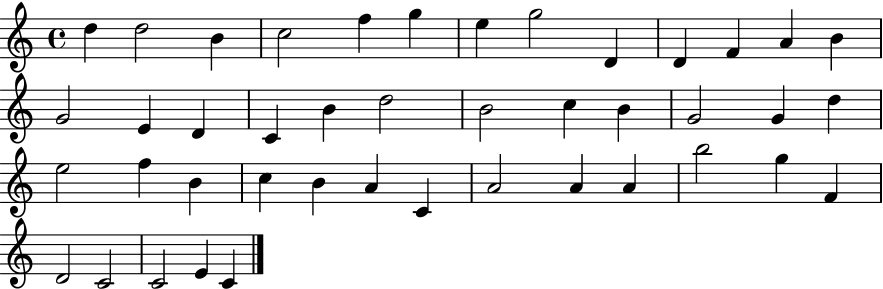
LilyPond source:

{
  \clef treble
  \time 4/4
  \defaultTimeSignature
  \key c \major
  d''4 d''2 b'4 | c''2 f''4 g''4 | e''4 g''2 d'4 | d'4 f'4 a'4 b'4 | \break g'2 e'4 d'4 | c'4 b'4 d''2 | b'2 c''4 b'4 | g'2 g'4 d''4 | \break e''2 f''4 b'4 | c''4 b'4 a'4 c'4 | a'2 a'4 a'4 | b''2 g''4 f'4 | \break d'2 c'2 | c'2 e'4 c'4 | \bar "|."
}